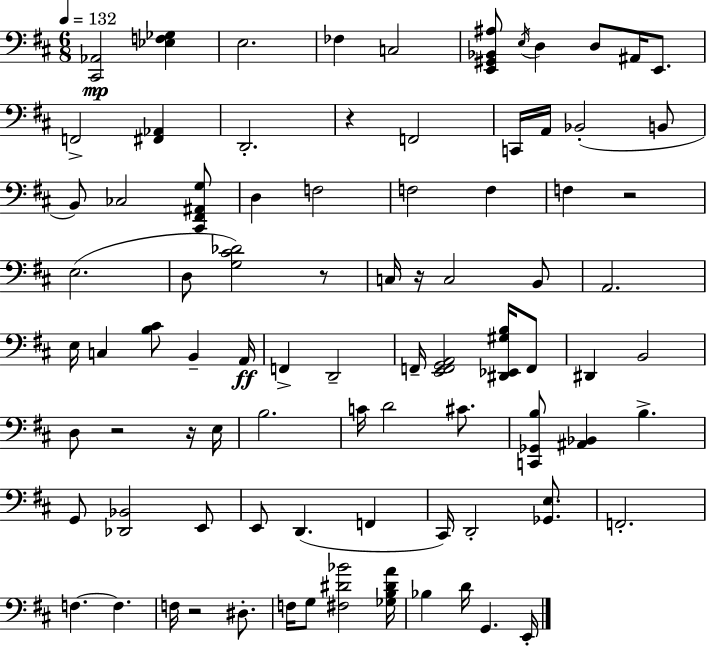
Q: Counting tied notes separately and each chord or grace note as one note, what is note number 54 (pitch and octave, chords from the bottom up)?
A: [C2,Gb2,B3]